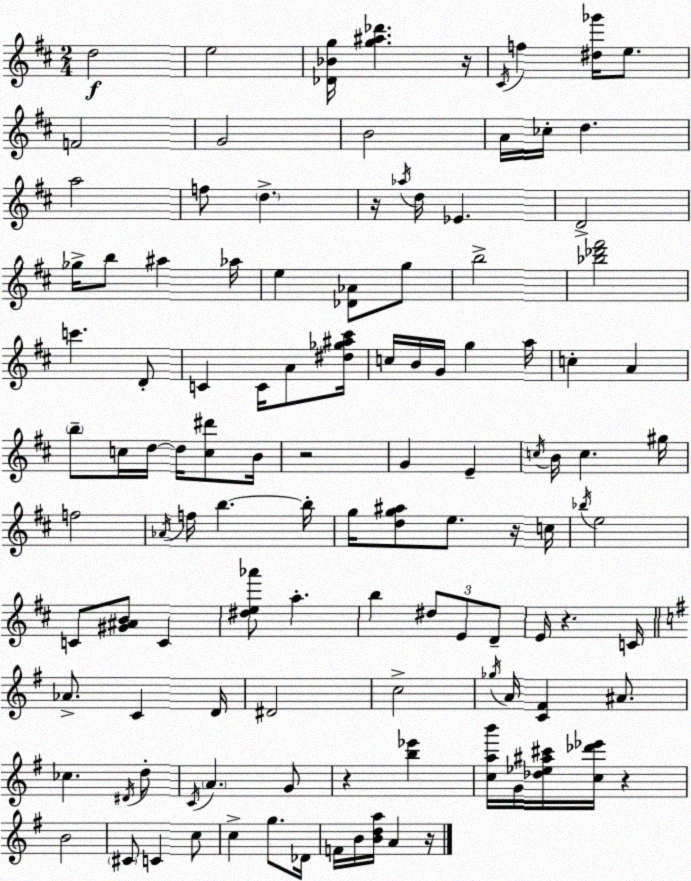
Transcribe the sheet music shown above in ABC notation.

X:1
T:
M:2/4
L:1/8
K:D
!f!d4 | e4 | [_D_Bg]/2 [g^a_d']3 z/2 | {/C/2} =f2 [^d_g']/2 e3/2 |
=F4 | G4 | B4 | A/2 ._c/2 d3 |
a4 | =f !accent!d3 | z/2 {/_a/2} d/2 _E3 | !accent!D4 |
!accent!_g/2 b ^a2 _a/2 | e2 [_D_A] g | !accent!b4 | [_b_d'f']4 |
=c'3 .D | =C2 =C/2 A [^d_g^a^c']/2 | =c/2 B/2 G/2 g2 a/2 | .=c2 A2 |
!tenuto!b =c/2 d/2- d/2 [=c^d'] B/2 | z4 | G2 !tenuto!E2 | {/=c/2} B/2 =c3 ^g/2 |
=f4 | {/_A/2} =f/2 b3- .b/2 | g/2 [dg^a] e3/2 z/2 =c/2 | {/_b/2} e4 |
=C [^G^AB] =C2 | [^de_a'] .=a3 | b2 (3^d E !tenuto!=D | E/2 z3 =C/2 ||
K:G
!accent!_A3/2 C2 D/2 | ^D4 | !accent!c4 | {/_g/2} A/2 [CF]2 ^A3/2 |
_c3 {/^D/2} .=d | {/C/2} A3 G | z2 [b_e']2 | [cab']/2 G/2 [_d_e^a^c']/2 [=c_d'_e']/2 z2 |
B4 | ^C =C2 =c | !accent!c2 g3/2 _D/2 | =F/2 B/2 [Bda]/2 A2 z/2 |]